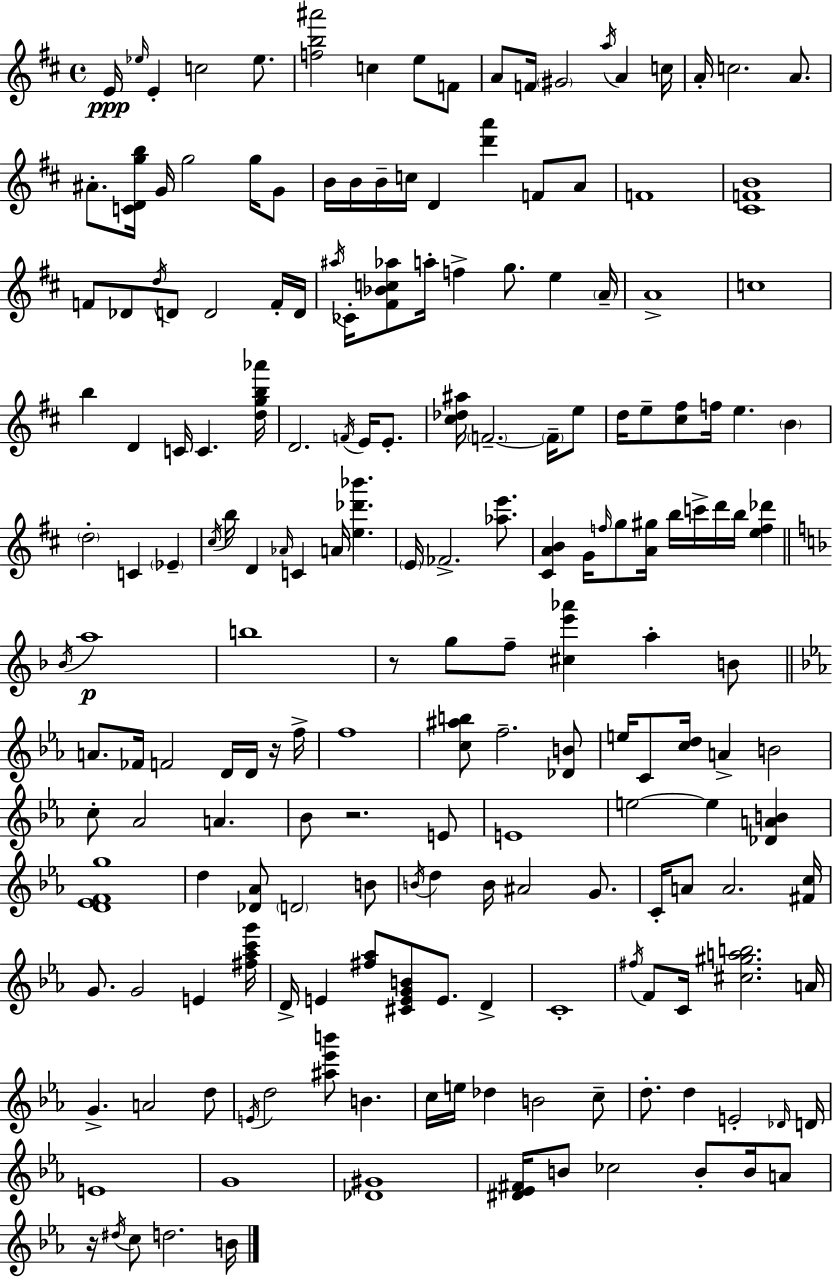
X:1
T:
M:C
L:1/8
K:D
!ppp!E/2 {_e/2} .=E2 =c4 _e3/2 | [=fb^a']4 =c2 e =F | A =F/2 ^G4 {/a/2} A2 =c/2 | .A/2 =c6 A3/2 |
.^A3/2 [=CDgb]/2 G/2 g4 g/2 G | B/2 B/2 !tenuto!B/2 =c/2 D2 [d'a']2 =F A | =F8 | [C=FB]8 |
=F _D {/=d/2} =D =D4 .=F/2 =D/2 | {/^a/2} ._C/2 [F_B=c_a] .=a/2 !accent!=f2 g3/2 e2 !tenuto!=A/2 | !accent!A8 | =c8 |
b2 D2 =C/2 =C3 [dgb_a']/2 | D6 {/=F/2} E/2 .E3/2 | [c_d^a]/2 !tenuto!=F6- !tenuto!=F/2 e | d/2 !tenuto!e [cf] =f/2 e3 B2 |
.d4 =C2 !tenuto!_E2 | {/c/2} b/2 D2 {_A/2} =C2 =A/2 [e_d'_b']3 | E/2 !accent!_F6 [_ae']3/2 | [CAB]2 G/2 {=f/2} g [A^g]/2 b/2 !accent!=c'/2 d'/2 b/2 [e=f_d']2 ||
K:F
{/B/2} !p!a8 | =b8 | z g !tenuto!f [^ce'_a']2 .=a2 =B ||
K:Cm
=A3/2 _F/2 =F4 D/2 D/2 z/2 !accent!=f/2 | f8 | [c^a=b] !tenuto!f6 [_D=B] | =e/2 C [cd]/2 !accent!=A2 =B4 |
.c A4 =A3 | B z6 =E | =E8 | =e4- =e2 [_D=A=B]2 |
[DEFg]8 | d2 [_DA] =D4 =B | {/=B/2} d2 =B/2 ^A4 G3/2 | .C/2 =A =A6 [^Fc]/2 |
G3/2 G4 =E2 [^fac'g']/2 | !accent!D/2 =E2 [^fa] [^C=EG=B] =E3/2 !accent!D2 | .C8 | {/^f/2} =F C/2 [^c^g=a=b]6 =A/2 |
!accent!G3 =A4 d | {/=E/2} d4 [^a_e'=b'] =B3 | c/2 =e/2 _d2 =B4 !tenuto!c | .d3/2 d2 .=E4 {_D/2} =D/2 |
=E8 | G8 | [_D^G]8 | [^DE^F]/2 =B _c4 .=B =B/2 =A |
z/2 {/^d/2} c =d6 =B/2 |]